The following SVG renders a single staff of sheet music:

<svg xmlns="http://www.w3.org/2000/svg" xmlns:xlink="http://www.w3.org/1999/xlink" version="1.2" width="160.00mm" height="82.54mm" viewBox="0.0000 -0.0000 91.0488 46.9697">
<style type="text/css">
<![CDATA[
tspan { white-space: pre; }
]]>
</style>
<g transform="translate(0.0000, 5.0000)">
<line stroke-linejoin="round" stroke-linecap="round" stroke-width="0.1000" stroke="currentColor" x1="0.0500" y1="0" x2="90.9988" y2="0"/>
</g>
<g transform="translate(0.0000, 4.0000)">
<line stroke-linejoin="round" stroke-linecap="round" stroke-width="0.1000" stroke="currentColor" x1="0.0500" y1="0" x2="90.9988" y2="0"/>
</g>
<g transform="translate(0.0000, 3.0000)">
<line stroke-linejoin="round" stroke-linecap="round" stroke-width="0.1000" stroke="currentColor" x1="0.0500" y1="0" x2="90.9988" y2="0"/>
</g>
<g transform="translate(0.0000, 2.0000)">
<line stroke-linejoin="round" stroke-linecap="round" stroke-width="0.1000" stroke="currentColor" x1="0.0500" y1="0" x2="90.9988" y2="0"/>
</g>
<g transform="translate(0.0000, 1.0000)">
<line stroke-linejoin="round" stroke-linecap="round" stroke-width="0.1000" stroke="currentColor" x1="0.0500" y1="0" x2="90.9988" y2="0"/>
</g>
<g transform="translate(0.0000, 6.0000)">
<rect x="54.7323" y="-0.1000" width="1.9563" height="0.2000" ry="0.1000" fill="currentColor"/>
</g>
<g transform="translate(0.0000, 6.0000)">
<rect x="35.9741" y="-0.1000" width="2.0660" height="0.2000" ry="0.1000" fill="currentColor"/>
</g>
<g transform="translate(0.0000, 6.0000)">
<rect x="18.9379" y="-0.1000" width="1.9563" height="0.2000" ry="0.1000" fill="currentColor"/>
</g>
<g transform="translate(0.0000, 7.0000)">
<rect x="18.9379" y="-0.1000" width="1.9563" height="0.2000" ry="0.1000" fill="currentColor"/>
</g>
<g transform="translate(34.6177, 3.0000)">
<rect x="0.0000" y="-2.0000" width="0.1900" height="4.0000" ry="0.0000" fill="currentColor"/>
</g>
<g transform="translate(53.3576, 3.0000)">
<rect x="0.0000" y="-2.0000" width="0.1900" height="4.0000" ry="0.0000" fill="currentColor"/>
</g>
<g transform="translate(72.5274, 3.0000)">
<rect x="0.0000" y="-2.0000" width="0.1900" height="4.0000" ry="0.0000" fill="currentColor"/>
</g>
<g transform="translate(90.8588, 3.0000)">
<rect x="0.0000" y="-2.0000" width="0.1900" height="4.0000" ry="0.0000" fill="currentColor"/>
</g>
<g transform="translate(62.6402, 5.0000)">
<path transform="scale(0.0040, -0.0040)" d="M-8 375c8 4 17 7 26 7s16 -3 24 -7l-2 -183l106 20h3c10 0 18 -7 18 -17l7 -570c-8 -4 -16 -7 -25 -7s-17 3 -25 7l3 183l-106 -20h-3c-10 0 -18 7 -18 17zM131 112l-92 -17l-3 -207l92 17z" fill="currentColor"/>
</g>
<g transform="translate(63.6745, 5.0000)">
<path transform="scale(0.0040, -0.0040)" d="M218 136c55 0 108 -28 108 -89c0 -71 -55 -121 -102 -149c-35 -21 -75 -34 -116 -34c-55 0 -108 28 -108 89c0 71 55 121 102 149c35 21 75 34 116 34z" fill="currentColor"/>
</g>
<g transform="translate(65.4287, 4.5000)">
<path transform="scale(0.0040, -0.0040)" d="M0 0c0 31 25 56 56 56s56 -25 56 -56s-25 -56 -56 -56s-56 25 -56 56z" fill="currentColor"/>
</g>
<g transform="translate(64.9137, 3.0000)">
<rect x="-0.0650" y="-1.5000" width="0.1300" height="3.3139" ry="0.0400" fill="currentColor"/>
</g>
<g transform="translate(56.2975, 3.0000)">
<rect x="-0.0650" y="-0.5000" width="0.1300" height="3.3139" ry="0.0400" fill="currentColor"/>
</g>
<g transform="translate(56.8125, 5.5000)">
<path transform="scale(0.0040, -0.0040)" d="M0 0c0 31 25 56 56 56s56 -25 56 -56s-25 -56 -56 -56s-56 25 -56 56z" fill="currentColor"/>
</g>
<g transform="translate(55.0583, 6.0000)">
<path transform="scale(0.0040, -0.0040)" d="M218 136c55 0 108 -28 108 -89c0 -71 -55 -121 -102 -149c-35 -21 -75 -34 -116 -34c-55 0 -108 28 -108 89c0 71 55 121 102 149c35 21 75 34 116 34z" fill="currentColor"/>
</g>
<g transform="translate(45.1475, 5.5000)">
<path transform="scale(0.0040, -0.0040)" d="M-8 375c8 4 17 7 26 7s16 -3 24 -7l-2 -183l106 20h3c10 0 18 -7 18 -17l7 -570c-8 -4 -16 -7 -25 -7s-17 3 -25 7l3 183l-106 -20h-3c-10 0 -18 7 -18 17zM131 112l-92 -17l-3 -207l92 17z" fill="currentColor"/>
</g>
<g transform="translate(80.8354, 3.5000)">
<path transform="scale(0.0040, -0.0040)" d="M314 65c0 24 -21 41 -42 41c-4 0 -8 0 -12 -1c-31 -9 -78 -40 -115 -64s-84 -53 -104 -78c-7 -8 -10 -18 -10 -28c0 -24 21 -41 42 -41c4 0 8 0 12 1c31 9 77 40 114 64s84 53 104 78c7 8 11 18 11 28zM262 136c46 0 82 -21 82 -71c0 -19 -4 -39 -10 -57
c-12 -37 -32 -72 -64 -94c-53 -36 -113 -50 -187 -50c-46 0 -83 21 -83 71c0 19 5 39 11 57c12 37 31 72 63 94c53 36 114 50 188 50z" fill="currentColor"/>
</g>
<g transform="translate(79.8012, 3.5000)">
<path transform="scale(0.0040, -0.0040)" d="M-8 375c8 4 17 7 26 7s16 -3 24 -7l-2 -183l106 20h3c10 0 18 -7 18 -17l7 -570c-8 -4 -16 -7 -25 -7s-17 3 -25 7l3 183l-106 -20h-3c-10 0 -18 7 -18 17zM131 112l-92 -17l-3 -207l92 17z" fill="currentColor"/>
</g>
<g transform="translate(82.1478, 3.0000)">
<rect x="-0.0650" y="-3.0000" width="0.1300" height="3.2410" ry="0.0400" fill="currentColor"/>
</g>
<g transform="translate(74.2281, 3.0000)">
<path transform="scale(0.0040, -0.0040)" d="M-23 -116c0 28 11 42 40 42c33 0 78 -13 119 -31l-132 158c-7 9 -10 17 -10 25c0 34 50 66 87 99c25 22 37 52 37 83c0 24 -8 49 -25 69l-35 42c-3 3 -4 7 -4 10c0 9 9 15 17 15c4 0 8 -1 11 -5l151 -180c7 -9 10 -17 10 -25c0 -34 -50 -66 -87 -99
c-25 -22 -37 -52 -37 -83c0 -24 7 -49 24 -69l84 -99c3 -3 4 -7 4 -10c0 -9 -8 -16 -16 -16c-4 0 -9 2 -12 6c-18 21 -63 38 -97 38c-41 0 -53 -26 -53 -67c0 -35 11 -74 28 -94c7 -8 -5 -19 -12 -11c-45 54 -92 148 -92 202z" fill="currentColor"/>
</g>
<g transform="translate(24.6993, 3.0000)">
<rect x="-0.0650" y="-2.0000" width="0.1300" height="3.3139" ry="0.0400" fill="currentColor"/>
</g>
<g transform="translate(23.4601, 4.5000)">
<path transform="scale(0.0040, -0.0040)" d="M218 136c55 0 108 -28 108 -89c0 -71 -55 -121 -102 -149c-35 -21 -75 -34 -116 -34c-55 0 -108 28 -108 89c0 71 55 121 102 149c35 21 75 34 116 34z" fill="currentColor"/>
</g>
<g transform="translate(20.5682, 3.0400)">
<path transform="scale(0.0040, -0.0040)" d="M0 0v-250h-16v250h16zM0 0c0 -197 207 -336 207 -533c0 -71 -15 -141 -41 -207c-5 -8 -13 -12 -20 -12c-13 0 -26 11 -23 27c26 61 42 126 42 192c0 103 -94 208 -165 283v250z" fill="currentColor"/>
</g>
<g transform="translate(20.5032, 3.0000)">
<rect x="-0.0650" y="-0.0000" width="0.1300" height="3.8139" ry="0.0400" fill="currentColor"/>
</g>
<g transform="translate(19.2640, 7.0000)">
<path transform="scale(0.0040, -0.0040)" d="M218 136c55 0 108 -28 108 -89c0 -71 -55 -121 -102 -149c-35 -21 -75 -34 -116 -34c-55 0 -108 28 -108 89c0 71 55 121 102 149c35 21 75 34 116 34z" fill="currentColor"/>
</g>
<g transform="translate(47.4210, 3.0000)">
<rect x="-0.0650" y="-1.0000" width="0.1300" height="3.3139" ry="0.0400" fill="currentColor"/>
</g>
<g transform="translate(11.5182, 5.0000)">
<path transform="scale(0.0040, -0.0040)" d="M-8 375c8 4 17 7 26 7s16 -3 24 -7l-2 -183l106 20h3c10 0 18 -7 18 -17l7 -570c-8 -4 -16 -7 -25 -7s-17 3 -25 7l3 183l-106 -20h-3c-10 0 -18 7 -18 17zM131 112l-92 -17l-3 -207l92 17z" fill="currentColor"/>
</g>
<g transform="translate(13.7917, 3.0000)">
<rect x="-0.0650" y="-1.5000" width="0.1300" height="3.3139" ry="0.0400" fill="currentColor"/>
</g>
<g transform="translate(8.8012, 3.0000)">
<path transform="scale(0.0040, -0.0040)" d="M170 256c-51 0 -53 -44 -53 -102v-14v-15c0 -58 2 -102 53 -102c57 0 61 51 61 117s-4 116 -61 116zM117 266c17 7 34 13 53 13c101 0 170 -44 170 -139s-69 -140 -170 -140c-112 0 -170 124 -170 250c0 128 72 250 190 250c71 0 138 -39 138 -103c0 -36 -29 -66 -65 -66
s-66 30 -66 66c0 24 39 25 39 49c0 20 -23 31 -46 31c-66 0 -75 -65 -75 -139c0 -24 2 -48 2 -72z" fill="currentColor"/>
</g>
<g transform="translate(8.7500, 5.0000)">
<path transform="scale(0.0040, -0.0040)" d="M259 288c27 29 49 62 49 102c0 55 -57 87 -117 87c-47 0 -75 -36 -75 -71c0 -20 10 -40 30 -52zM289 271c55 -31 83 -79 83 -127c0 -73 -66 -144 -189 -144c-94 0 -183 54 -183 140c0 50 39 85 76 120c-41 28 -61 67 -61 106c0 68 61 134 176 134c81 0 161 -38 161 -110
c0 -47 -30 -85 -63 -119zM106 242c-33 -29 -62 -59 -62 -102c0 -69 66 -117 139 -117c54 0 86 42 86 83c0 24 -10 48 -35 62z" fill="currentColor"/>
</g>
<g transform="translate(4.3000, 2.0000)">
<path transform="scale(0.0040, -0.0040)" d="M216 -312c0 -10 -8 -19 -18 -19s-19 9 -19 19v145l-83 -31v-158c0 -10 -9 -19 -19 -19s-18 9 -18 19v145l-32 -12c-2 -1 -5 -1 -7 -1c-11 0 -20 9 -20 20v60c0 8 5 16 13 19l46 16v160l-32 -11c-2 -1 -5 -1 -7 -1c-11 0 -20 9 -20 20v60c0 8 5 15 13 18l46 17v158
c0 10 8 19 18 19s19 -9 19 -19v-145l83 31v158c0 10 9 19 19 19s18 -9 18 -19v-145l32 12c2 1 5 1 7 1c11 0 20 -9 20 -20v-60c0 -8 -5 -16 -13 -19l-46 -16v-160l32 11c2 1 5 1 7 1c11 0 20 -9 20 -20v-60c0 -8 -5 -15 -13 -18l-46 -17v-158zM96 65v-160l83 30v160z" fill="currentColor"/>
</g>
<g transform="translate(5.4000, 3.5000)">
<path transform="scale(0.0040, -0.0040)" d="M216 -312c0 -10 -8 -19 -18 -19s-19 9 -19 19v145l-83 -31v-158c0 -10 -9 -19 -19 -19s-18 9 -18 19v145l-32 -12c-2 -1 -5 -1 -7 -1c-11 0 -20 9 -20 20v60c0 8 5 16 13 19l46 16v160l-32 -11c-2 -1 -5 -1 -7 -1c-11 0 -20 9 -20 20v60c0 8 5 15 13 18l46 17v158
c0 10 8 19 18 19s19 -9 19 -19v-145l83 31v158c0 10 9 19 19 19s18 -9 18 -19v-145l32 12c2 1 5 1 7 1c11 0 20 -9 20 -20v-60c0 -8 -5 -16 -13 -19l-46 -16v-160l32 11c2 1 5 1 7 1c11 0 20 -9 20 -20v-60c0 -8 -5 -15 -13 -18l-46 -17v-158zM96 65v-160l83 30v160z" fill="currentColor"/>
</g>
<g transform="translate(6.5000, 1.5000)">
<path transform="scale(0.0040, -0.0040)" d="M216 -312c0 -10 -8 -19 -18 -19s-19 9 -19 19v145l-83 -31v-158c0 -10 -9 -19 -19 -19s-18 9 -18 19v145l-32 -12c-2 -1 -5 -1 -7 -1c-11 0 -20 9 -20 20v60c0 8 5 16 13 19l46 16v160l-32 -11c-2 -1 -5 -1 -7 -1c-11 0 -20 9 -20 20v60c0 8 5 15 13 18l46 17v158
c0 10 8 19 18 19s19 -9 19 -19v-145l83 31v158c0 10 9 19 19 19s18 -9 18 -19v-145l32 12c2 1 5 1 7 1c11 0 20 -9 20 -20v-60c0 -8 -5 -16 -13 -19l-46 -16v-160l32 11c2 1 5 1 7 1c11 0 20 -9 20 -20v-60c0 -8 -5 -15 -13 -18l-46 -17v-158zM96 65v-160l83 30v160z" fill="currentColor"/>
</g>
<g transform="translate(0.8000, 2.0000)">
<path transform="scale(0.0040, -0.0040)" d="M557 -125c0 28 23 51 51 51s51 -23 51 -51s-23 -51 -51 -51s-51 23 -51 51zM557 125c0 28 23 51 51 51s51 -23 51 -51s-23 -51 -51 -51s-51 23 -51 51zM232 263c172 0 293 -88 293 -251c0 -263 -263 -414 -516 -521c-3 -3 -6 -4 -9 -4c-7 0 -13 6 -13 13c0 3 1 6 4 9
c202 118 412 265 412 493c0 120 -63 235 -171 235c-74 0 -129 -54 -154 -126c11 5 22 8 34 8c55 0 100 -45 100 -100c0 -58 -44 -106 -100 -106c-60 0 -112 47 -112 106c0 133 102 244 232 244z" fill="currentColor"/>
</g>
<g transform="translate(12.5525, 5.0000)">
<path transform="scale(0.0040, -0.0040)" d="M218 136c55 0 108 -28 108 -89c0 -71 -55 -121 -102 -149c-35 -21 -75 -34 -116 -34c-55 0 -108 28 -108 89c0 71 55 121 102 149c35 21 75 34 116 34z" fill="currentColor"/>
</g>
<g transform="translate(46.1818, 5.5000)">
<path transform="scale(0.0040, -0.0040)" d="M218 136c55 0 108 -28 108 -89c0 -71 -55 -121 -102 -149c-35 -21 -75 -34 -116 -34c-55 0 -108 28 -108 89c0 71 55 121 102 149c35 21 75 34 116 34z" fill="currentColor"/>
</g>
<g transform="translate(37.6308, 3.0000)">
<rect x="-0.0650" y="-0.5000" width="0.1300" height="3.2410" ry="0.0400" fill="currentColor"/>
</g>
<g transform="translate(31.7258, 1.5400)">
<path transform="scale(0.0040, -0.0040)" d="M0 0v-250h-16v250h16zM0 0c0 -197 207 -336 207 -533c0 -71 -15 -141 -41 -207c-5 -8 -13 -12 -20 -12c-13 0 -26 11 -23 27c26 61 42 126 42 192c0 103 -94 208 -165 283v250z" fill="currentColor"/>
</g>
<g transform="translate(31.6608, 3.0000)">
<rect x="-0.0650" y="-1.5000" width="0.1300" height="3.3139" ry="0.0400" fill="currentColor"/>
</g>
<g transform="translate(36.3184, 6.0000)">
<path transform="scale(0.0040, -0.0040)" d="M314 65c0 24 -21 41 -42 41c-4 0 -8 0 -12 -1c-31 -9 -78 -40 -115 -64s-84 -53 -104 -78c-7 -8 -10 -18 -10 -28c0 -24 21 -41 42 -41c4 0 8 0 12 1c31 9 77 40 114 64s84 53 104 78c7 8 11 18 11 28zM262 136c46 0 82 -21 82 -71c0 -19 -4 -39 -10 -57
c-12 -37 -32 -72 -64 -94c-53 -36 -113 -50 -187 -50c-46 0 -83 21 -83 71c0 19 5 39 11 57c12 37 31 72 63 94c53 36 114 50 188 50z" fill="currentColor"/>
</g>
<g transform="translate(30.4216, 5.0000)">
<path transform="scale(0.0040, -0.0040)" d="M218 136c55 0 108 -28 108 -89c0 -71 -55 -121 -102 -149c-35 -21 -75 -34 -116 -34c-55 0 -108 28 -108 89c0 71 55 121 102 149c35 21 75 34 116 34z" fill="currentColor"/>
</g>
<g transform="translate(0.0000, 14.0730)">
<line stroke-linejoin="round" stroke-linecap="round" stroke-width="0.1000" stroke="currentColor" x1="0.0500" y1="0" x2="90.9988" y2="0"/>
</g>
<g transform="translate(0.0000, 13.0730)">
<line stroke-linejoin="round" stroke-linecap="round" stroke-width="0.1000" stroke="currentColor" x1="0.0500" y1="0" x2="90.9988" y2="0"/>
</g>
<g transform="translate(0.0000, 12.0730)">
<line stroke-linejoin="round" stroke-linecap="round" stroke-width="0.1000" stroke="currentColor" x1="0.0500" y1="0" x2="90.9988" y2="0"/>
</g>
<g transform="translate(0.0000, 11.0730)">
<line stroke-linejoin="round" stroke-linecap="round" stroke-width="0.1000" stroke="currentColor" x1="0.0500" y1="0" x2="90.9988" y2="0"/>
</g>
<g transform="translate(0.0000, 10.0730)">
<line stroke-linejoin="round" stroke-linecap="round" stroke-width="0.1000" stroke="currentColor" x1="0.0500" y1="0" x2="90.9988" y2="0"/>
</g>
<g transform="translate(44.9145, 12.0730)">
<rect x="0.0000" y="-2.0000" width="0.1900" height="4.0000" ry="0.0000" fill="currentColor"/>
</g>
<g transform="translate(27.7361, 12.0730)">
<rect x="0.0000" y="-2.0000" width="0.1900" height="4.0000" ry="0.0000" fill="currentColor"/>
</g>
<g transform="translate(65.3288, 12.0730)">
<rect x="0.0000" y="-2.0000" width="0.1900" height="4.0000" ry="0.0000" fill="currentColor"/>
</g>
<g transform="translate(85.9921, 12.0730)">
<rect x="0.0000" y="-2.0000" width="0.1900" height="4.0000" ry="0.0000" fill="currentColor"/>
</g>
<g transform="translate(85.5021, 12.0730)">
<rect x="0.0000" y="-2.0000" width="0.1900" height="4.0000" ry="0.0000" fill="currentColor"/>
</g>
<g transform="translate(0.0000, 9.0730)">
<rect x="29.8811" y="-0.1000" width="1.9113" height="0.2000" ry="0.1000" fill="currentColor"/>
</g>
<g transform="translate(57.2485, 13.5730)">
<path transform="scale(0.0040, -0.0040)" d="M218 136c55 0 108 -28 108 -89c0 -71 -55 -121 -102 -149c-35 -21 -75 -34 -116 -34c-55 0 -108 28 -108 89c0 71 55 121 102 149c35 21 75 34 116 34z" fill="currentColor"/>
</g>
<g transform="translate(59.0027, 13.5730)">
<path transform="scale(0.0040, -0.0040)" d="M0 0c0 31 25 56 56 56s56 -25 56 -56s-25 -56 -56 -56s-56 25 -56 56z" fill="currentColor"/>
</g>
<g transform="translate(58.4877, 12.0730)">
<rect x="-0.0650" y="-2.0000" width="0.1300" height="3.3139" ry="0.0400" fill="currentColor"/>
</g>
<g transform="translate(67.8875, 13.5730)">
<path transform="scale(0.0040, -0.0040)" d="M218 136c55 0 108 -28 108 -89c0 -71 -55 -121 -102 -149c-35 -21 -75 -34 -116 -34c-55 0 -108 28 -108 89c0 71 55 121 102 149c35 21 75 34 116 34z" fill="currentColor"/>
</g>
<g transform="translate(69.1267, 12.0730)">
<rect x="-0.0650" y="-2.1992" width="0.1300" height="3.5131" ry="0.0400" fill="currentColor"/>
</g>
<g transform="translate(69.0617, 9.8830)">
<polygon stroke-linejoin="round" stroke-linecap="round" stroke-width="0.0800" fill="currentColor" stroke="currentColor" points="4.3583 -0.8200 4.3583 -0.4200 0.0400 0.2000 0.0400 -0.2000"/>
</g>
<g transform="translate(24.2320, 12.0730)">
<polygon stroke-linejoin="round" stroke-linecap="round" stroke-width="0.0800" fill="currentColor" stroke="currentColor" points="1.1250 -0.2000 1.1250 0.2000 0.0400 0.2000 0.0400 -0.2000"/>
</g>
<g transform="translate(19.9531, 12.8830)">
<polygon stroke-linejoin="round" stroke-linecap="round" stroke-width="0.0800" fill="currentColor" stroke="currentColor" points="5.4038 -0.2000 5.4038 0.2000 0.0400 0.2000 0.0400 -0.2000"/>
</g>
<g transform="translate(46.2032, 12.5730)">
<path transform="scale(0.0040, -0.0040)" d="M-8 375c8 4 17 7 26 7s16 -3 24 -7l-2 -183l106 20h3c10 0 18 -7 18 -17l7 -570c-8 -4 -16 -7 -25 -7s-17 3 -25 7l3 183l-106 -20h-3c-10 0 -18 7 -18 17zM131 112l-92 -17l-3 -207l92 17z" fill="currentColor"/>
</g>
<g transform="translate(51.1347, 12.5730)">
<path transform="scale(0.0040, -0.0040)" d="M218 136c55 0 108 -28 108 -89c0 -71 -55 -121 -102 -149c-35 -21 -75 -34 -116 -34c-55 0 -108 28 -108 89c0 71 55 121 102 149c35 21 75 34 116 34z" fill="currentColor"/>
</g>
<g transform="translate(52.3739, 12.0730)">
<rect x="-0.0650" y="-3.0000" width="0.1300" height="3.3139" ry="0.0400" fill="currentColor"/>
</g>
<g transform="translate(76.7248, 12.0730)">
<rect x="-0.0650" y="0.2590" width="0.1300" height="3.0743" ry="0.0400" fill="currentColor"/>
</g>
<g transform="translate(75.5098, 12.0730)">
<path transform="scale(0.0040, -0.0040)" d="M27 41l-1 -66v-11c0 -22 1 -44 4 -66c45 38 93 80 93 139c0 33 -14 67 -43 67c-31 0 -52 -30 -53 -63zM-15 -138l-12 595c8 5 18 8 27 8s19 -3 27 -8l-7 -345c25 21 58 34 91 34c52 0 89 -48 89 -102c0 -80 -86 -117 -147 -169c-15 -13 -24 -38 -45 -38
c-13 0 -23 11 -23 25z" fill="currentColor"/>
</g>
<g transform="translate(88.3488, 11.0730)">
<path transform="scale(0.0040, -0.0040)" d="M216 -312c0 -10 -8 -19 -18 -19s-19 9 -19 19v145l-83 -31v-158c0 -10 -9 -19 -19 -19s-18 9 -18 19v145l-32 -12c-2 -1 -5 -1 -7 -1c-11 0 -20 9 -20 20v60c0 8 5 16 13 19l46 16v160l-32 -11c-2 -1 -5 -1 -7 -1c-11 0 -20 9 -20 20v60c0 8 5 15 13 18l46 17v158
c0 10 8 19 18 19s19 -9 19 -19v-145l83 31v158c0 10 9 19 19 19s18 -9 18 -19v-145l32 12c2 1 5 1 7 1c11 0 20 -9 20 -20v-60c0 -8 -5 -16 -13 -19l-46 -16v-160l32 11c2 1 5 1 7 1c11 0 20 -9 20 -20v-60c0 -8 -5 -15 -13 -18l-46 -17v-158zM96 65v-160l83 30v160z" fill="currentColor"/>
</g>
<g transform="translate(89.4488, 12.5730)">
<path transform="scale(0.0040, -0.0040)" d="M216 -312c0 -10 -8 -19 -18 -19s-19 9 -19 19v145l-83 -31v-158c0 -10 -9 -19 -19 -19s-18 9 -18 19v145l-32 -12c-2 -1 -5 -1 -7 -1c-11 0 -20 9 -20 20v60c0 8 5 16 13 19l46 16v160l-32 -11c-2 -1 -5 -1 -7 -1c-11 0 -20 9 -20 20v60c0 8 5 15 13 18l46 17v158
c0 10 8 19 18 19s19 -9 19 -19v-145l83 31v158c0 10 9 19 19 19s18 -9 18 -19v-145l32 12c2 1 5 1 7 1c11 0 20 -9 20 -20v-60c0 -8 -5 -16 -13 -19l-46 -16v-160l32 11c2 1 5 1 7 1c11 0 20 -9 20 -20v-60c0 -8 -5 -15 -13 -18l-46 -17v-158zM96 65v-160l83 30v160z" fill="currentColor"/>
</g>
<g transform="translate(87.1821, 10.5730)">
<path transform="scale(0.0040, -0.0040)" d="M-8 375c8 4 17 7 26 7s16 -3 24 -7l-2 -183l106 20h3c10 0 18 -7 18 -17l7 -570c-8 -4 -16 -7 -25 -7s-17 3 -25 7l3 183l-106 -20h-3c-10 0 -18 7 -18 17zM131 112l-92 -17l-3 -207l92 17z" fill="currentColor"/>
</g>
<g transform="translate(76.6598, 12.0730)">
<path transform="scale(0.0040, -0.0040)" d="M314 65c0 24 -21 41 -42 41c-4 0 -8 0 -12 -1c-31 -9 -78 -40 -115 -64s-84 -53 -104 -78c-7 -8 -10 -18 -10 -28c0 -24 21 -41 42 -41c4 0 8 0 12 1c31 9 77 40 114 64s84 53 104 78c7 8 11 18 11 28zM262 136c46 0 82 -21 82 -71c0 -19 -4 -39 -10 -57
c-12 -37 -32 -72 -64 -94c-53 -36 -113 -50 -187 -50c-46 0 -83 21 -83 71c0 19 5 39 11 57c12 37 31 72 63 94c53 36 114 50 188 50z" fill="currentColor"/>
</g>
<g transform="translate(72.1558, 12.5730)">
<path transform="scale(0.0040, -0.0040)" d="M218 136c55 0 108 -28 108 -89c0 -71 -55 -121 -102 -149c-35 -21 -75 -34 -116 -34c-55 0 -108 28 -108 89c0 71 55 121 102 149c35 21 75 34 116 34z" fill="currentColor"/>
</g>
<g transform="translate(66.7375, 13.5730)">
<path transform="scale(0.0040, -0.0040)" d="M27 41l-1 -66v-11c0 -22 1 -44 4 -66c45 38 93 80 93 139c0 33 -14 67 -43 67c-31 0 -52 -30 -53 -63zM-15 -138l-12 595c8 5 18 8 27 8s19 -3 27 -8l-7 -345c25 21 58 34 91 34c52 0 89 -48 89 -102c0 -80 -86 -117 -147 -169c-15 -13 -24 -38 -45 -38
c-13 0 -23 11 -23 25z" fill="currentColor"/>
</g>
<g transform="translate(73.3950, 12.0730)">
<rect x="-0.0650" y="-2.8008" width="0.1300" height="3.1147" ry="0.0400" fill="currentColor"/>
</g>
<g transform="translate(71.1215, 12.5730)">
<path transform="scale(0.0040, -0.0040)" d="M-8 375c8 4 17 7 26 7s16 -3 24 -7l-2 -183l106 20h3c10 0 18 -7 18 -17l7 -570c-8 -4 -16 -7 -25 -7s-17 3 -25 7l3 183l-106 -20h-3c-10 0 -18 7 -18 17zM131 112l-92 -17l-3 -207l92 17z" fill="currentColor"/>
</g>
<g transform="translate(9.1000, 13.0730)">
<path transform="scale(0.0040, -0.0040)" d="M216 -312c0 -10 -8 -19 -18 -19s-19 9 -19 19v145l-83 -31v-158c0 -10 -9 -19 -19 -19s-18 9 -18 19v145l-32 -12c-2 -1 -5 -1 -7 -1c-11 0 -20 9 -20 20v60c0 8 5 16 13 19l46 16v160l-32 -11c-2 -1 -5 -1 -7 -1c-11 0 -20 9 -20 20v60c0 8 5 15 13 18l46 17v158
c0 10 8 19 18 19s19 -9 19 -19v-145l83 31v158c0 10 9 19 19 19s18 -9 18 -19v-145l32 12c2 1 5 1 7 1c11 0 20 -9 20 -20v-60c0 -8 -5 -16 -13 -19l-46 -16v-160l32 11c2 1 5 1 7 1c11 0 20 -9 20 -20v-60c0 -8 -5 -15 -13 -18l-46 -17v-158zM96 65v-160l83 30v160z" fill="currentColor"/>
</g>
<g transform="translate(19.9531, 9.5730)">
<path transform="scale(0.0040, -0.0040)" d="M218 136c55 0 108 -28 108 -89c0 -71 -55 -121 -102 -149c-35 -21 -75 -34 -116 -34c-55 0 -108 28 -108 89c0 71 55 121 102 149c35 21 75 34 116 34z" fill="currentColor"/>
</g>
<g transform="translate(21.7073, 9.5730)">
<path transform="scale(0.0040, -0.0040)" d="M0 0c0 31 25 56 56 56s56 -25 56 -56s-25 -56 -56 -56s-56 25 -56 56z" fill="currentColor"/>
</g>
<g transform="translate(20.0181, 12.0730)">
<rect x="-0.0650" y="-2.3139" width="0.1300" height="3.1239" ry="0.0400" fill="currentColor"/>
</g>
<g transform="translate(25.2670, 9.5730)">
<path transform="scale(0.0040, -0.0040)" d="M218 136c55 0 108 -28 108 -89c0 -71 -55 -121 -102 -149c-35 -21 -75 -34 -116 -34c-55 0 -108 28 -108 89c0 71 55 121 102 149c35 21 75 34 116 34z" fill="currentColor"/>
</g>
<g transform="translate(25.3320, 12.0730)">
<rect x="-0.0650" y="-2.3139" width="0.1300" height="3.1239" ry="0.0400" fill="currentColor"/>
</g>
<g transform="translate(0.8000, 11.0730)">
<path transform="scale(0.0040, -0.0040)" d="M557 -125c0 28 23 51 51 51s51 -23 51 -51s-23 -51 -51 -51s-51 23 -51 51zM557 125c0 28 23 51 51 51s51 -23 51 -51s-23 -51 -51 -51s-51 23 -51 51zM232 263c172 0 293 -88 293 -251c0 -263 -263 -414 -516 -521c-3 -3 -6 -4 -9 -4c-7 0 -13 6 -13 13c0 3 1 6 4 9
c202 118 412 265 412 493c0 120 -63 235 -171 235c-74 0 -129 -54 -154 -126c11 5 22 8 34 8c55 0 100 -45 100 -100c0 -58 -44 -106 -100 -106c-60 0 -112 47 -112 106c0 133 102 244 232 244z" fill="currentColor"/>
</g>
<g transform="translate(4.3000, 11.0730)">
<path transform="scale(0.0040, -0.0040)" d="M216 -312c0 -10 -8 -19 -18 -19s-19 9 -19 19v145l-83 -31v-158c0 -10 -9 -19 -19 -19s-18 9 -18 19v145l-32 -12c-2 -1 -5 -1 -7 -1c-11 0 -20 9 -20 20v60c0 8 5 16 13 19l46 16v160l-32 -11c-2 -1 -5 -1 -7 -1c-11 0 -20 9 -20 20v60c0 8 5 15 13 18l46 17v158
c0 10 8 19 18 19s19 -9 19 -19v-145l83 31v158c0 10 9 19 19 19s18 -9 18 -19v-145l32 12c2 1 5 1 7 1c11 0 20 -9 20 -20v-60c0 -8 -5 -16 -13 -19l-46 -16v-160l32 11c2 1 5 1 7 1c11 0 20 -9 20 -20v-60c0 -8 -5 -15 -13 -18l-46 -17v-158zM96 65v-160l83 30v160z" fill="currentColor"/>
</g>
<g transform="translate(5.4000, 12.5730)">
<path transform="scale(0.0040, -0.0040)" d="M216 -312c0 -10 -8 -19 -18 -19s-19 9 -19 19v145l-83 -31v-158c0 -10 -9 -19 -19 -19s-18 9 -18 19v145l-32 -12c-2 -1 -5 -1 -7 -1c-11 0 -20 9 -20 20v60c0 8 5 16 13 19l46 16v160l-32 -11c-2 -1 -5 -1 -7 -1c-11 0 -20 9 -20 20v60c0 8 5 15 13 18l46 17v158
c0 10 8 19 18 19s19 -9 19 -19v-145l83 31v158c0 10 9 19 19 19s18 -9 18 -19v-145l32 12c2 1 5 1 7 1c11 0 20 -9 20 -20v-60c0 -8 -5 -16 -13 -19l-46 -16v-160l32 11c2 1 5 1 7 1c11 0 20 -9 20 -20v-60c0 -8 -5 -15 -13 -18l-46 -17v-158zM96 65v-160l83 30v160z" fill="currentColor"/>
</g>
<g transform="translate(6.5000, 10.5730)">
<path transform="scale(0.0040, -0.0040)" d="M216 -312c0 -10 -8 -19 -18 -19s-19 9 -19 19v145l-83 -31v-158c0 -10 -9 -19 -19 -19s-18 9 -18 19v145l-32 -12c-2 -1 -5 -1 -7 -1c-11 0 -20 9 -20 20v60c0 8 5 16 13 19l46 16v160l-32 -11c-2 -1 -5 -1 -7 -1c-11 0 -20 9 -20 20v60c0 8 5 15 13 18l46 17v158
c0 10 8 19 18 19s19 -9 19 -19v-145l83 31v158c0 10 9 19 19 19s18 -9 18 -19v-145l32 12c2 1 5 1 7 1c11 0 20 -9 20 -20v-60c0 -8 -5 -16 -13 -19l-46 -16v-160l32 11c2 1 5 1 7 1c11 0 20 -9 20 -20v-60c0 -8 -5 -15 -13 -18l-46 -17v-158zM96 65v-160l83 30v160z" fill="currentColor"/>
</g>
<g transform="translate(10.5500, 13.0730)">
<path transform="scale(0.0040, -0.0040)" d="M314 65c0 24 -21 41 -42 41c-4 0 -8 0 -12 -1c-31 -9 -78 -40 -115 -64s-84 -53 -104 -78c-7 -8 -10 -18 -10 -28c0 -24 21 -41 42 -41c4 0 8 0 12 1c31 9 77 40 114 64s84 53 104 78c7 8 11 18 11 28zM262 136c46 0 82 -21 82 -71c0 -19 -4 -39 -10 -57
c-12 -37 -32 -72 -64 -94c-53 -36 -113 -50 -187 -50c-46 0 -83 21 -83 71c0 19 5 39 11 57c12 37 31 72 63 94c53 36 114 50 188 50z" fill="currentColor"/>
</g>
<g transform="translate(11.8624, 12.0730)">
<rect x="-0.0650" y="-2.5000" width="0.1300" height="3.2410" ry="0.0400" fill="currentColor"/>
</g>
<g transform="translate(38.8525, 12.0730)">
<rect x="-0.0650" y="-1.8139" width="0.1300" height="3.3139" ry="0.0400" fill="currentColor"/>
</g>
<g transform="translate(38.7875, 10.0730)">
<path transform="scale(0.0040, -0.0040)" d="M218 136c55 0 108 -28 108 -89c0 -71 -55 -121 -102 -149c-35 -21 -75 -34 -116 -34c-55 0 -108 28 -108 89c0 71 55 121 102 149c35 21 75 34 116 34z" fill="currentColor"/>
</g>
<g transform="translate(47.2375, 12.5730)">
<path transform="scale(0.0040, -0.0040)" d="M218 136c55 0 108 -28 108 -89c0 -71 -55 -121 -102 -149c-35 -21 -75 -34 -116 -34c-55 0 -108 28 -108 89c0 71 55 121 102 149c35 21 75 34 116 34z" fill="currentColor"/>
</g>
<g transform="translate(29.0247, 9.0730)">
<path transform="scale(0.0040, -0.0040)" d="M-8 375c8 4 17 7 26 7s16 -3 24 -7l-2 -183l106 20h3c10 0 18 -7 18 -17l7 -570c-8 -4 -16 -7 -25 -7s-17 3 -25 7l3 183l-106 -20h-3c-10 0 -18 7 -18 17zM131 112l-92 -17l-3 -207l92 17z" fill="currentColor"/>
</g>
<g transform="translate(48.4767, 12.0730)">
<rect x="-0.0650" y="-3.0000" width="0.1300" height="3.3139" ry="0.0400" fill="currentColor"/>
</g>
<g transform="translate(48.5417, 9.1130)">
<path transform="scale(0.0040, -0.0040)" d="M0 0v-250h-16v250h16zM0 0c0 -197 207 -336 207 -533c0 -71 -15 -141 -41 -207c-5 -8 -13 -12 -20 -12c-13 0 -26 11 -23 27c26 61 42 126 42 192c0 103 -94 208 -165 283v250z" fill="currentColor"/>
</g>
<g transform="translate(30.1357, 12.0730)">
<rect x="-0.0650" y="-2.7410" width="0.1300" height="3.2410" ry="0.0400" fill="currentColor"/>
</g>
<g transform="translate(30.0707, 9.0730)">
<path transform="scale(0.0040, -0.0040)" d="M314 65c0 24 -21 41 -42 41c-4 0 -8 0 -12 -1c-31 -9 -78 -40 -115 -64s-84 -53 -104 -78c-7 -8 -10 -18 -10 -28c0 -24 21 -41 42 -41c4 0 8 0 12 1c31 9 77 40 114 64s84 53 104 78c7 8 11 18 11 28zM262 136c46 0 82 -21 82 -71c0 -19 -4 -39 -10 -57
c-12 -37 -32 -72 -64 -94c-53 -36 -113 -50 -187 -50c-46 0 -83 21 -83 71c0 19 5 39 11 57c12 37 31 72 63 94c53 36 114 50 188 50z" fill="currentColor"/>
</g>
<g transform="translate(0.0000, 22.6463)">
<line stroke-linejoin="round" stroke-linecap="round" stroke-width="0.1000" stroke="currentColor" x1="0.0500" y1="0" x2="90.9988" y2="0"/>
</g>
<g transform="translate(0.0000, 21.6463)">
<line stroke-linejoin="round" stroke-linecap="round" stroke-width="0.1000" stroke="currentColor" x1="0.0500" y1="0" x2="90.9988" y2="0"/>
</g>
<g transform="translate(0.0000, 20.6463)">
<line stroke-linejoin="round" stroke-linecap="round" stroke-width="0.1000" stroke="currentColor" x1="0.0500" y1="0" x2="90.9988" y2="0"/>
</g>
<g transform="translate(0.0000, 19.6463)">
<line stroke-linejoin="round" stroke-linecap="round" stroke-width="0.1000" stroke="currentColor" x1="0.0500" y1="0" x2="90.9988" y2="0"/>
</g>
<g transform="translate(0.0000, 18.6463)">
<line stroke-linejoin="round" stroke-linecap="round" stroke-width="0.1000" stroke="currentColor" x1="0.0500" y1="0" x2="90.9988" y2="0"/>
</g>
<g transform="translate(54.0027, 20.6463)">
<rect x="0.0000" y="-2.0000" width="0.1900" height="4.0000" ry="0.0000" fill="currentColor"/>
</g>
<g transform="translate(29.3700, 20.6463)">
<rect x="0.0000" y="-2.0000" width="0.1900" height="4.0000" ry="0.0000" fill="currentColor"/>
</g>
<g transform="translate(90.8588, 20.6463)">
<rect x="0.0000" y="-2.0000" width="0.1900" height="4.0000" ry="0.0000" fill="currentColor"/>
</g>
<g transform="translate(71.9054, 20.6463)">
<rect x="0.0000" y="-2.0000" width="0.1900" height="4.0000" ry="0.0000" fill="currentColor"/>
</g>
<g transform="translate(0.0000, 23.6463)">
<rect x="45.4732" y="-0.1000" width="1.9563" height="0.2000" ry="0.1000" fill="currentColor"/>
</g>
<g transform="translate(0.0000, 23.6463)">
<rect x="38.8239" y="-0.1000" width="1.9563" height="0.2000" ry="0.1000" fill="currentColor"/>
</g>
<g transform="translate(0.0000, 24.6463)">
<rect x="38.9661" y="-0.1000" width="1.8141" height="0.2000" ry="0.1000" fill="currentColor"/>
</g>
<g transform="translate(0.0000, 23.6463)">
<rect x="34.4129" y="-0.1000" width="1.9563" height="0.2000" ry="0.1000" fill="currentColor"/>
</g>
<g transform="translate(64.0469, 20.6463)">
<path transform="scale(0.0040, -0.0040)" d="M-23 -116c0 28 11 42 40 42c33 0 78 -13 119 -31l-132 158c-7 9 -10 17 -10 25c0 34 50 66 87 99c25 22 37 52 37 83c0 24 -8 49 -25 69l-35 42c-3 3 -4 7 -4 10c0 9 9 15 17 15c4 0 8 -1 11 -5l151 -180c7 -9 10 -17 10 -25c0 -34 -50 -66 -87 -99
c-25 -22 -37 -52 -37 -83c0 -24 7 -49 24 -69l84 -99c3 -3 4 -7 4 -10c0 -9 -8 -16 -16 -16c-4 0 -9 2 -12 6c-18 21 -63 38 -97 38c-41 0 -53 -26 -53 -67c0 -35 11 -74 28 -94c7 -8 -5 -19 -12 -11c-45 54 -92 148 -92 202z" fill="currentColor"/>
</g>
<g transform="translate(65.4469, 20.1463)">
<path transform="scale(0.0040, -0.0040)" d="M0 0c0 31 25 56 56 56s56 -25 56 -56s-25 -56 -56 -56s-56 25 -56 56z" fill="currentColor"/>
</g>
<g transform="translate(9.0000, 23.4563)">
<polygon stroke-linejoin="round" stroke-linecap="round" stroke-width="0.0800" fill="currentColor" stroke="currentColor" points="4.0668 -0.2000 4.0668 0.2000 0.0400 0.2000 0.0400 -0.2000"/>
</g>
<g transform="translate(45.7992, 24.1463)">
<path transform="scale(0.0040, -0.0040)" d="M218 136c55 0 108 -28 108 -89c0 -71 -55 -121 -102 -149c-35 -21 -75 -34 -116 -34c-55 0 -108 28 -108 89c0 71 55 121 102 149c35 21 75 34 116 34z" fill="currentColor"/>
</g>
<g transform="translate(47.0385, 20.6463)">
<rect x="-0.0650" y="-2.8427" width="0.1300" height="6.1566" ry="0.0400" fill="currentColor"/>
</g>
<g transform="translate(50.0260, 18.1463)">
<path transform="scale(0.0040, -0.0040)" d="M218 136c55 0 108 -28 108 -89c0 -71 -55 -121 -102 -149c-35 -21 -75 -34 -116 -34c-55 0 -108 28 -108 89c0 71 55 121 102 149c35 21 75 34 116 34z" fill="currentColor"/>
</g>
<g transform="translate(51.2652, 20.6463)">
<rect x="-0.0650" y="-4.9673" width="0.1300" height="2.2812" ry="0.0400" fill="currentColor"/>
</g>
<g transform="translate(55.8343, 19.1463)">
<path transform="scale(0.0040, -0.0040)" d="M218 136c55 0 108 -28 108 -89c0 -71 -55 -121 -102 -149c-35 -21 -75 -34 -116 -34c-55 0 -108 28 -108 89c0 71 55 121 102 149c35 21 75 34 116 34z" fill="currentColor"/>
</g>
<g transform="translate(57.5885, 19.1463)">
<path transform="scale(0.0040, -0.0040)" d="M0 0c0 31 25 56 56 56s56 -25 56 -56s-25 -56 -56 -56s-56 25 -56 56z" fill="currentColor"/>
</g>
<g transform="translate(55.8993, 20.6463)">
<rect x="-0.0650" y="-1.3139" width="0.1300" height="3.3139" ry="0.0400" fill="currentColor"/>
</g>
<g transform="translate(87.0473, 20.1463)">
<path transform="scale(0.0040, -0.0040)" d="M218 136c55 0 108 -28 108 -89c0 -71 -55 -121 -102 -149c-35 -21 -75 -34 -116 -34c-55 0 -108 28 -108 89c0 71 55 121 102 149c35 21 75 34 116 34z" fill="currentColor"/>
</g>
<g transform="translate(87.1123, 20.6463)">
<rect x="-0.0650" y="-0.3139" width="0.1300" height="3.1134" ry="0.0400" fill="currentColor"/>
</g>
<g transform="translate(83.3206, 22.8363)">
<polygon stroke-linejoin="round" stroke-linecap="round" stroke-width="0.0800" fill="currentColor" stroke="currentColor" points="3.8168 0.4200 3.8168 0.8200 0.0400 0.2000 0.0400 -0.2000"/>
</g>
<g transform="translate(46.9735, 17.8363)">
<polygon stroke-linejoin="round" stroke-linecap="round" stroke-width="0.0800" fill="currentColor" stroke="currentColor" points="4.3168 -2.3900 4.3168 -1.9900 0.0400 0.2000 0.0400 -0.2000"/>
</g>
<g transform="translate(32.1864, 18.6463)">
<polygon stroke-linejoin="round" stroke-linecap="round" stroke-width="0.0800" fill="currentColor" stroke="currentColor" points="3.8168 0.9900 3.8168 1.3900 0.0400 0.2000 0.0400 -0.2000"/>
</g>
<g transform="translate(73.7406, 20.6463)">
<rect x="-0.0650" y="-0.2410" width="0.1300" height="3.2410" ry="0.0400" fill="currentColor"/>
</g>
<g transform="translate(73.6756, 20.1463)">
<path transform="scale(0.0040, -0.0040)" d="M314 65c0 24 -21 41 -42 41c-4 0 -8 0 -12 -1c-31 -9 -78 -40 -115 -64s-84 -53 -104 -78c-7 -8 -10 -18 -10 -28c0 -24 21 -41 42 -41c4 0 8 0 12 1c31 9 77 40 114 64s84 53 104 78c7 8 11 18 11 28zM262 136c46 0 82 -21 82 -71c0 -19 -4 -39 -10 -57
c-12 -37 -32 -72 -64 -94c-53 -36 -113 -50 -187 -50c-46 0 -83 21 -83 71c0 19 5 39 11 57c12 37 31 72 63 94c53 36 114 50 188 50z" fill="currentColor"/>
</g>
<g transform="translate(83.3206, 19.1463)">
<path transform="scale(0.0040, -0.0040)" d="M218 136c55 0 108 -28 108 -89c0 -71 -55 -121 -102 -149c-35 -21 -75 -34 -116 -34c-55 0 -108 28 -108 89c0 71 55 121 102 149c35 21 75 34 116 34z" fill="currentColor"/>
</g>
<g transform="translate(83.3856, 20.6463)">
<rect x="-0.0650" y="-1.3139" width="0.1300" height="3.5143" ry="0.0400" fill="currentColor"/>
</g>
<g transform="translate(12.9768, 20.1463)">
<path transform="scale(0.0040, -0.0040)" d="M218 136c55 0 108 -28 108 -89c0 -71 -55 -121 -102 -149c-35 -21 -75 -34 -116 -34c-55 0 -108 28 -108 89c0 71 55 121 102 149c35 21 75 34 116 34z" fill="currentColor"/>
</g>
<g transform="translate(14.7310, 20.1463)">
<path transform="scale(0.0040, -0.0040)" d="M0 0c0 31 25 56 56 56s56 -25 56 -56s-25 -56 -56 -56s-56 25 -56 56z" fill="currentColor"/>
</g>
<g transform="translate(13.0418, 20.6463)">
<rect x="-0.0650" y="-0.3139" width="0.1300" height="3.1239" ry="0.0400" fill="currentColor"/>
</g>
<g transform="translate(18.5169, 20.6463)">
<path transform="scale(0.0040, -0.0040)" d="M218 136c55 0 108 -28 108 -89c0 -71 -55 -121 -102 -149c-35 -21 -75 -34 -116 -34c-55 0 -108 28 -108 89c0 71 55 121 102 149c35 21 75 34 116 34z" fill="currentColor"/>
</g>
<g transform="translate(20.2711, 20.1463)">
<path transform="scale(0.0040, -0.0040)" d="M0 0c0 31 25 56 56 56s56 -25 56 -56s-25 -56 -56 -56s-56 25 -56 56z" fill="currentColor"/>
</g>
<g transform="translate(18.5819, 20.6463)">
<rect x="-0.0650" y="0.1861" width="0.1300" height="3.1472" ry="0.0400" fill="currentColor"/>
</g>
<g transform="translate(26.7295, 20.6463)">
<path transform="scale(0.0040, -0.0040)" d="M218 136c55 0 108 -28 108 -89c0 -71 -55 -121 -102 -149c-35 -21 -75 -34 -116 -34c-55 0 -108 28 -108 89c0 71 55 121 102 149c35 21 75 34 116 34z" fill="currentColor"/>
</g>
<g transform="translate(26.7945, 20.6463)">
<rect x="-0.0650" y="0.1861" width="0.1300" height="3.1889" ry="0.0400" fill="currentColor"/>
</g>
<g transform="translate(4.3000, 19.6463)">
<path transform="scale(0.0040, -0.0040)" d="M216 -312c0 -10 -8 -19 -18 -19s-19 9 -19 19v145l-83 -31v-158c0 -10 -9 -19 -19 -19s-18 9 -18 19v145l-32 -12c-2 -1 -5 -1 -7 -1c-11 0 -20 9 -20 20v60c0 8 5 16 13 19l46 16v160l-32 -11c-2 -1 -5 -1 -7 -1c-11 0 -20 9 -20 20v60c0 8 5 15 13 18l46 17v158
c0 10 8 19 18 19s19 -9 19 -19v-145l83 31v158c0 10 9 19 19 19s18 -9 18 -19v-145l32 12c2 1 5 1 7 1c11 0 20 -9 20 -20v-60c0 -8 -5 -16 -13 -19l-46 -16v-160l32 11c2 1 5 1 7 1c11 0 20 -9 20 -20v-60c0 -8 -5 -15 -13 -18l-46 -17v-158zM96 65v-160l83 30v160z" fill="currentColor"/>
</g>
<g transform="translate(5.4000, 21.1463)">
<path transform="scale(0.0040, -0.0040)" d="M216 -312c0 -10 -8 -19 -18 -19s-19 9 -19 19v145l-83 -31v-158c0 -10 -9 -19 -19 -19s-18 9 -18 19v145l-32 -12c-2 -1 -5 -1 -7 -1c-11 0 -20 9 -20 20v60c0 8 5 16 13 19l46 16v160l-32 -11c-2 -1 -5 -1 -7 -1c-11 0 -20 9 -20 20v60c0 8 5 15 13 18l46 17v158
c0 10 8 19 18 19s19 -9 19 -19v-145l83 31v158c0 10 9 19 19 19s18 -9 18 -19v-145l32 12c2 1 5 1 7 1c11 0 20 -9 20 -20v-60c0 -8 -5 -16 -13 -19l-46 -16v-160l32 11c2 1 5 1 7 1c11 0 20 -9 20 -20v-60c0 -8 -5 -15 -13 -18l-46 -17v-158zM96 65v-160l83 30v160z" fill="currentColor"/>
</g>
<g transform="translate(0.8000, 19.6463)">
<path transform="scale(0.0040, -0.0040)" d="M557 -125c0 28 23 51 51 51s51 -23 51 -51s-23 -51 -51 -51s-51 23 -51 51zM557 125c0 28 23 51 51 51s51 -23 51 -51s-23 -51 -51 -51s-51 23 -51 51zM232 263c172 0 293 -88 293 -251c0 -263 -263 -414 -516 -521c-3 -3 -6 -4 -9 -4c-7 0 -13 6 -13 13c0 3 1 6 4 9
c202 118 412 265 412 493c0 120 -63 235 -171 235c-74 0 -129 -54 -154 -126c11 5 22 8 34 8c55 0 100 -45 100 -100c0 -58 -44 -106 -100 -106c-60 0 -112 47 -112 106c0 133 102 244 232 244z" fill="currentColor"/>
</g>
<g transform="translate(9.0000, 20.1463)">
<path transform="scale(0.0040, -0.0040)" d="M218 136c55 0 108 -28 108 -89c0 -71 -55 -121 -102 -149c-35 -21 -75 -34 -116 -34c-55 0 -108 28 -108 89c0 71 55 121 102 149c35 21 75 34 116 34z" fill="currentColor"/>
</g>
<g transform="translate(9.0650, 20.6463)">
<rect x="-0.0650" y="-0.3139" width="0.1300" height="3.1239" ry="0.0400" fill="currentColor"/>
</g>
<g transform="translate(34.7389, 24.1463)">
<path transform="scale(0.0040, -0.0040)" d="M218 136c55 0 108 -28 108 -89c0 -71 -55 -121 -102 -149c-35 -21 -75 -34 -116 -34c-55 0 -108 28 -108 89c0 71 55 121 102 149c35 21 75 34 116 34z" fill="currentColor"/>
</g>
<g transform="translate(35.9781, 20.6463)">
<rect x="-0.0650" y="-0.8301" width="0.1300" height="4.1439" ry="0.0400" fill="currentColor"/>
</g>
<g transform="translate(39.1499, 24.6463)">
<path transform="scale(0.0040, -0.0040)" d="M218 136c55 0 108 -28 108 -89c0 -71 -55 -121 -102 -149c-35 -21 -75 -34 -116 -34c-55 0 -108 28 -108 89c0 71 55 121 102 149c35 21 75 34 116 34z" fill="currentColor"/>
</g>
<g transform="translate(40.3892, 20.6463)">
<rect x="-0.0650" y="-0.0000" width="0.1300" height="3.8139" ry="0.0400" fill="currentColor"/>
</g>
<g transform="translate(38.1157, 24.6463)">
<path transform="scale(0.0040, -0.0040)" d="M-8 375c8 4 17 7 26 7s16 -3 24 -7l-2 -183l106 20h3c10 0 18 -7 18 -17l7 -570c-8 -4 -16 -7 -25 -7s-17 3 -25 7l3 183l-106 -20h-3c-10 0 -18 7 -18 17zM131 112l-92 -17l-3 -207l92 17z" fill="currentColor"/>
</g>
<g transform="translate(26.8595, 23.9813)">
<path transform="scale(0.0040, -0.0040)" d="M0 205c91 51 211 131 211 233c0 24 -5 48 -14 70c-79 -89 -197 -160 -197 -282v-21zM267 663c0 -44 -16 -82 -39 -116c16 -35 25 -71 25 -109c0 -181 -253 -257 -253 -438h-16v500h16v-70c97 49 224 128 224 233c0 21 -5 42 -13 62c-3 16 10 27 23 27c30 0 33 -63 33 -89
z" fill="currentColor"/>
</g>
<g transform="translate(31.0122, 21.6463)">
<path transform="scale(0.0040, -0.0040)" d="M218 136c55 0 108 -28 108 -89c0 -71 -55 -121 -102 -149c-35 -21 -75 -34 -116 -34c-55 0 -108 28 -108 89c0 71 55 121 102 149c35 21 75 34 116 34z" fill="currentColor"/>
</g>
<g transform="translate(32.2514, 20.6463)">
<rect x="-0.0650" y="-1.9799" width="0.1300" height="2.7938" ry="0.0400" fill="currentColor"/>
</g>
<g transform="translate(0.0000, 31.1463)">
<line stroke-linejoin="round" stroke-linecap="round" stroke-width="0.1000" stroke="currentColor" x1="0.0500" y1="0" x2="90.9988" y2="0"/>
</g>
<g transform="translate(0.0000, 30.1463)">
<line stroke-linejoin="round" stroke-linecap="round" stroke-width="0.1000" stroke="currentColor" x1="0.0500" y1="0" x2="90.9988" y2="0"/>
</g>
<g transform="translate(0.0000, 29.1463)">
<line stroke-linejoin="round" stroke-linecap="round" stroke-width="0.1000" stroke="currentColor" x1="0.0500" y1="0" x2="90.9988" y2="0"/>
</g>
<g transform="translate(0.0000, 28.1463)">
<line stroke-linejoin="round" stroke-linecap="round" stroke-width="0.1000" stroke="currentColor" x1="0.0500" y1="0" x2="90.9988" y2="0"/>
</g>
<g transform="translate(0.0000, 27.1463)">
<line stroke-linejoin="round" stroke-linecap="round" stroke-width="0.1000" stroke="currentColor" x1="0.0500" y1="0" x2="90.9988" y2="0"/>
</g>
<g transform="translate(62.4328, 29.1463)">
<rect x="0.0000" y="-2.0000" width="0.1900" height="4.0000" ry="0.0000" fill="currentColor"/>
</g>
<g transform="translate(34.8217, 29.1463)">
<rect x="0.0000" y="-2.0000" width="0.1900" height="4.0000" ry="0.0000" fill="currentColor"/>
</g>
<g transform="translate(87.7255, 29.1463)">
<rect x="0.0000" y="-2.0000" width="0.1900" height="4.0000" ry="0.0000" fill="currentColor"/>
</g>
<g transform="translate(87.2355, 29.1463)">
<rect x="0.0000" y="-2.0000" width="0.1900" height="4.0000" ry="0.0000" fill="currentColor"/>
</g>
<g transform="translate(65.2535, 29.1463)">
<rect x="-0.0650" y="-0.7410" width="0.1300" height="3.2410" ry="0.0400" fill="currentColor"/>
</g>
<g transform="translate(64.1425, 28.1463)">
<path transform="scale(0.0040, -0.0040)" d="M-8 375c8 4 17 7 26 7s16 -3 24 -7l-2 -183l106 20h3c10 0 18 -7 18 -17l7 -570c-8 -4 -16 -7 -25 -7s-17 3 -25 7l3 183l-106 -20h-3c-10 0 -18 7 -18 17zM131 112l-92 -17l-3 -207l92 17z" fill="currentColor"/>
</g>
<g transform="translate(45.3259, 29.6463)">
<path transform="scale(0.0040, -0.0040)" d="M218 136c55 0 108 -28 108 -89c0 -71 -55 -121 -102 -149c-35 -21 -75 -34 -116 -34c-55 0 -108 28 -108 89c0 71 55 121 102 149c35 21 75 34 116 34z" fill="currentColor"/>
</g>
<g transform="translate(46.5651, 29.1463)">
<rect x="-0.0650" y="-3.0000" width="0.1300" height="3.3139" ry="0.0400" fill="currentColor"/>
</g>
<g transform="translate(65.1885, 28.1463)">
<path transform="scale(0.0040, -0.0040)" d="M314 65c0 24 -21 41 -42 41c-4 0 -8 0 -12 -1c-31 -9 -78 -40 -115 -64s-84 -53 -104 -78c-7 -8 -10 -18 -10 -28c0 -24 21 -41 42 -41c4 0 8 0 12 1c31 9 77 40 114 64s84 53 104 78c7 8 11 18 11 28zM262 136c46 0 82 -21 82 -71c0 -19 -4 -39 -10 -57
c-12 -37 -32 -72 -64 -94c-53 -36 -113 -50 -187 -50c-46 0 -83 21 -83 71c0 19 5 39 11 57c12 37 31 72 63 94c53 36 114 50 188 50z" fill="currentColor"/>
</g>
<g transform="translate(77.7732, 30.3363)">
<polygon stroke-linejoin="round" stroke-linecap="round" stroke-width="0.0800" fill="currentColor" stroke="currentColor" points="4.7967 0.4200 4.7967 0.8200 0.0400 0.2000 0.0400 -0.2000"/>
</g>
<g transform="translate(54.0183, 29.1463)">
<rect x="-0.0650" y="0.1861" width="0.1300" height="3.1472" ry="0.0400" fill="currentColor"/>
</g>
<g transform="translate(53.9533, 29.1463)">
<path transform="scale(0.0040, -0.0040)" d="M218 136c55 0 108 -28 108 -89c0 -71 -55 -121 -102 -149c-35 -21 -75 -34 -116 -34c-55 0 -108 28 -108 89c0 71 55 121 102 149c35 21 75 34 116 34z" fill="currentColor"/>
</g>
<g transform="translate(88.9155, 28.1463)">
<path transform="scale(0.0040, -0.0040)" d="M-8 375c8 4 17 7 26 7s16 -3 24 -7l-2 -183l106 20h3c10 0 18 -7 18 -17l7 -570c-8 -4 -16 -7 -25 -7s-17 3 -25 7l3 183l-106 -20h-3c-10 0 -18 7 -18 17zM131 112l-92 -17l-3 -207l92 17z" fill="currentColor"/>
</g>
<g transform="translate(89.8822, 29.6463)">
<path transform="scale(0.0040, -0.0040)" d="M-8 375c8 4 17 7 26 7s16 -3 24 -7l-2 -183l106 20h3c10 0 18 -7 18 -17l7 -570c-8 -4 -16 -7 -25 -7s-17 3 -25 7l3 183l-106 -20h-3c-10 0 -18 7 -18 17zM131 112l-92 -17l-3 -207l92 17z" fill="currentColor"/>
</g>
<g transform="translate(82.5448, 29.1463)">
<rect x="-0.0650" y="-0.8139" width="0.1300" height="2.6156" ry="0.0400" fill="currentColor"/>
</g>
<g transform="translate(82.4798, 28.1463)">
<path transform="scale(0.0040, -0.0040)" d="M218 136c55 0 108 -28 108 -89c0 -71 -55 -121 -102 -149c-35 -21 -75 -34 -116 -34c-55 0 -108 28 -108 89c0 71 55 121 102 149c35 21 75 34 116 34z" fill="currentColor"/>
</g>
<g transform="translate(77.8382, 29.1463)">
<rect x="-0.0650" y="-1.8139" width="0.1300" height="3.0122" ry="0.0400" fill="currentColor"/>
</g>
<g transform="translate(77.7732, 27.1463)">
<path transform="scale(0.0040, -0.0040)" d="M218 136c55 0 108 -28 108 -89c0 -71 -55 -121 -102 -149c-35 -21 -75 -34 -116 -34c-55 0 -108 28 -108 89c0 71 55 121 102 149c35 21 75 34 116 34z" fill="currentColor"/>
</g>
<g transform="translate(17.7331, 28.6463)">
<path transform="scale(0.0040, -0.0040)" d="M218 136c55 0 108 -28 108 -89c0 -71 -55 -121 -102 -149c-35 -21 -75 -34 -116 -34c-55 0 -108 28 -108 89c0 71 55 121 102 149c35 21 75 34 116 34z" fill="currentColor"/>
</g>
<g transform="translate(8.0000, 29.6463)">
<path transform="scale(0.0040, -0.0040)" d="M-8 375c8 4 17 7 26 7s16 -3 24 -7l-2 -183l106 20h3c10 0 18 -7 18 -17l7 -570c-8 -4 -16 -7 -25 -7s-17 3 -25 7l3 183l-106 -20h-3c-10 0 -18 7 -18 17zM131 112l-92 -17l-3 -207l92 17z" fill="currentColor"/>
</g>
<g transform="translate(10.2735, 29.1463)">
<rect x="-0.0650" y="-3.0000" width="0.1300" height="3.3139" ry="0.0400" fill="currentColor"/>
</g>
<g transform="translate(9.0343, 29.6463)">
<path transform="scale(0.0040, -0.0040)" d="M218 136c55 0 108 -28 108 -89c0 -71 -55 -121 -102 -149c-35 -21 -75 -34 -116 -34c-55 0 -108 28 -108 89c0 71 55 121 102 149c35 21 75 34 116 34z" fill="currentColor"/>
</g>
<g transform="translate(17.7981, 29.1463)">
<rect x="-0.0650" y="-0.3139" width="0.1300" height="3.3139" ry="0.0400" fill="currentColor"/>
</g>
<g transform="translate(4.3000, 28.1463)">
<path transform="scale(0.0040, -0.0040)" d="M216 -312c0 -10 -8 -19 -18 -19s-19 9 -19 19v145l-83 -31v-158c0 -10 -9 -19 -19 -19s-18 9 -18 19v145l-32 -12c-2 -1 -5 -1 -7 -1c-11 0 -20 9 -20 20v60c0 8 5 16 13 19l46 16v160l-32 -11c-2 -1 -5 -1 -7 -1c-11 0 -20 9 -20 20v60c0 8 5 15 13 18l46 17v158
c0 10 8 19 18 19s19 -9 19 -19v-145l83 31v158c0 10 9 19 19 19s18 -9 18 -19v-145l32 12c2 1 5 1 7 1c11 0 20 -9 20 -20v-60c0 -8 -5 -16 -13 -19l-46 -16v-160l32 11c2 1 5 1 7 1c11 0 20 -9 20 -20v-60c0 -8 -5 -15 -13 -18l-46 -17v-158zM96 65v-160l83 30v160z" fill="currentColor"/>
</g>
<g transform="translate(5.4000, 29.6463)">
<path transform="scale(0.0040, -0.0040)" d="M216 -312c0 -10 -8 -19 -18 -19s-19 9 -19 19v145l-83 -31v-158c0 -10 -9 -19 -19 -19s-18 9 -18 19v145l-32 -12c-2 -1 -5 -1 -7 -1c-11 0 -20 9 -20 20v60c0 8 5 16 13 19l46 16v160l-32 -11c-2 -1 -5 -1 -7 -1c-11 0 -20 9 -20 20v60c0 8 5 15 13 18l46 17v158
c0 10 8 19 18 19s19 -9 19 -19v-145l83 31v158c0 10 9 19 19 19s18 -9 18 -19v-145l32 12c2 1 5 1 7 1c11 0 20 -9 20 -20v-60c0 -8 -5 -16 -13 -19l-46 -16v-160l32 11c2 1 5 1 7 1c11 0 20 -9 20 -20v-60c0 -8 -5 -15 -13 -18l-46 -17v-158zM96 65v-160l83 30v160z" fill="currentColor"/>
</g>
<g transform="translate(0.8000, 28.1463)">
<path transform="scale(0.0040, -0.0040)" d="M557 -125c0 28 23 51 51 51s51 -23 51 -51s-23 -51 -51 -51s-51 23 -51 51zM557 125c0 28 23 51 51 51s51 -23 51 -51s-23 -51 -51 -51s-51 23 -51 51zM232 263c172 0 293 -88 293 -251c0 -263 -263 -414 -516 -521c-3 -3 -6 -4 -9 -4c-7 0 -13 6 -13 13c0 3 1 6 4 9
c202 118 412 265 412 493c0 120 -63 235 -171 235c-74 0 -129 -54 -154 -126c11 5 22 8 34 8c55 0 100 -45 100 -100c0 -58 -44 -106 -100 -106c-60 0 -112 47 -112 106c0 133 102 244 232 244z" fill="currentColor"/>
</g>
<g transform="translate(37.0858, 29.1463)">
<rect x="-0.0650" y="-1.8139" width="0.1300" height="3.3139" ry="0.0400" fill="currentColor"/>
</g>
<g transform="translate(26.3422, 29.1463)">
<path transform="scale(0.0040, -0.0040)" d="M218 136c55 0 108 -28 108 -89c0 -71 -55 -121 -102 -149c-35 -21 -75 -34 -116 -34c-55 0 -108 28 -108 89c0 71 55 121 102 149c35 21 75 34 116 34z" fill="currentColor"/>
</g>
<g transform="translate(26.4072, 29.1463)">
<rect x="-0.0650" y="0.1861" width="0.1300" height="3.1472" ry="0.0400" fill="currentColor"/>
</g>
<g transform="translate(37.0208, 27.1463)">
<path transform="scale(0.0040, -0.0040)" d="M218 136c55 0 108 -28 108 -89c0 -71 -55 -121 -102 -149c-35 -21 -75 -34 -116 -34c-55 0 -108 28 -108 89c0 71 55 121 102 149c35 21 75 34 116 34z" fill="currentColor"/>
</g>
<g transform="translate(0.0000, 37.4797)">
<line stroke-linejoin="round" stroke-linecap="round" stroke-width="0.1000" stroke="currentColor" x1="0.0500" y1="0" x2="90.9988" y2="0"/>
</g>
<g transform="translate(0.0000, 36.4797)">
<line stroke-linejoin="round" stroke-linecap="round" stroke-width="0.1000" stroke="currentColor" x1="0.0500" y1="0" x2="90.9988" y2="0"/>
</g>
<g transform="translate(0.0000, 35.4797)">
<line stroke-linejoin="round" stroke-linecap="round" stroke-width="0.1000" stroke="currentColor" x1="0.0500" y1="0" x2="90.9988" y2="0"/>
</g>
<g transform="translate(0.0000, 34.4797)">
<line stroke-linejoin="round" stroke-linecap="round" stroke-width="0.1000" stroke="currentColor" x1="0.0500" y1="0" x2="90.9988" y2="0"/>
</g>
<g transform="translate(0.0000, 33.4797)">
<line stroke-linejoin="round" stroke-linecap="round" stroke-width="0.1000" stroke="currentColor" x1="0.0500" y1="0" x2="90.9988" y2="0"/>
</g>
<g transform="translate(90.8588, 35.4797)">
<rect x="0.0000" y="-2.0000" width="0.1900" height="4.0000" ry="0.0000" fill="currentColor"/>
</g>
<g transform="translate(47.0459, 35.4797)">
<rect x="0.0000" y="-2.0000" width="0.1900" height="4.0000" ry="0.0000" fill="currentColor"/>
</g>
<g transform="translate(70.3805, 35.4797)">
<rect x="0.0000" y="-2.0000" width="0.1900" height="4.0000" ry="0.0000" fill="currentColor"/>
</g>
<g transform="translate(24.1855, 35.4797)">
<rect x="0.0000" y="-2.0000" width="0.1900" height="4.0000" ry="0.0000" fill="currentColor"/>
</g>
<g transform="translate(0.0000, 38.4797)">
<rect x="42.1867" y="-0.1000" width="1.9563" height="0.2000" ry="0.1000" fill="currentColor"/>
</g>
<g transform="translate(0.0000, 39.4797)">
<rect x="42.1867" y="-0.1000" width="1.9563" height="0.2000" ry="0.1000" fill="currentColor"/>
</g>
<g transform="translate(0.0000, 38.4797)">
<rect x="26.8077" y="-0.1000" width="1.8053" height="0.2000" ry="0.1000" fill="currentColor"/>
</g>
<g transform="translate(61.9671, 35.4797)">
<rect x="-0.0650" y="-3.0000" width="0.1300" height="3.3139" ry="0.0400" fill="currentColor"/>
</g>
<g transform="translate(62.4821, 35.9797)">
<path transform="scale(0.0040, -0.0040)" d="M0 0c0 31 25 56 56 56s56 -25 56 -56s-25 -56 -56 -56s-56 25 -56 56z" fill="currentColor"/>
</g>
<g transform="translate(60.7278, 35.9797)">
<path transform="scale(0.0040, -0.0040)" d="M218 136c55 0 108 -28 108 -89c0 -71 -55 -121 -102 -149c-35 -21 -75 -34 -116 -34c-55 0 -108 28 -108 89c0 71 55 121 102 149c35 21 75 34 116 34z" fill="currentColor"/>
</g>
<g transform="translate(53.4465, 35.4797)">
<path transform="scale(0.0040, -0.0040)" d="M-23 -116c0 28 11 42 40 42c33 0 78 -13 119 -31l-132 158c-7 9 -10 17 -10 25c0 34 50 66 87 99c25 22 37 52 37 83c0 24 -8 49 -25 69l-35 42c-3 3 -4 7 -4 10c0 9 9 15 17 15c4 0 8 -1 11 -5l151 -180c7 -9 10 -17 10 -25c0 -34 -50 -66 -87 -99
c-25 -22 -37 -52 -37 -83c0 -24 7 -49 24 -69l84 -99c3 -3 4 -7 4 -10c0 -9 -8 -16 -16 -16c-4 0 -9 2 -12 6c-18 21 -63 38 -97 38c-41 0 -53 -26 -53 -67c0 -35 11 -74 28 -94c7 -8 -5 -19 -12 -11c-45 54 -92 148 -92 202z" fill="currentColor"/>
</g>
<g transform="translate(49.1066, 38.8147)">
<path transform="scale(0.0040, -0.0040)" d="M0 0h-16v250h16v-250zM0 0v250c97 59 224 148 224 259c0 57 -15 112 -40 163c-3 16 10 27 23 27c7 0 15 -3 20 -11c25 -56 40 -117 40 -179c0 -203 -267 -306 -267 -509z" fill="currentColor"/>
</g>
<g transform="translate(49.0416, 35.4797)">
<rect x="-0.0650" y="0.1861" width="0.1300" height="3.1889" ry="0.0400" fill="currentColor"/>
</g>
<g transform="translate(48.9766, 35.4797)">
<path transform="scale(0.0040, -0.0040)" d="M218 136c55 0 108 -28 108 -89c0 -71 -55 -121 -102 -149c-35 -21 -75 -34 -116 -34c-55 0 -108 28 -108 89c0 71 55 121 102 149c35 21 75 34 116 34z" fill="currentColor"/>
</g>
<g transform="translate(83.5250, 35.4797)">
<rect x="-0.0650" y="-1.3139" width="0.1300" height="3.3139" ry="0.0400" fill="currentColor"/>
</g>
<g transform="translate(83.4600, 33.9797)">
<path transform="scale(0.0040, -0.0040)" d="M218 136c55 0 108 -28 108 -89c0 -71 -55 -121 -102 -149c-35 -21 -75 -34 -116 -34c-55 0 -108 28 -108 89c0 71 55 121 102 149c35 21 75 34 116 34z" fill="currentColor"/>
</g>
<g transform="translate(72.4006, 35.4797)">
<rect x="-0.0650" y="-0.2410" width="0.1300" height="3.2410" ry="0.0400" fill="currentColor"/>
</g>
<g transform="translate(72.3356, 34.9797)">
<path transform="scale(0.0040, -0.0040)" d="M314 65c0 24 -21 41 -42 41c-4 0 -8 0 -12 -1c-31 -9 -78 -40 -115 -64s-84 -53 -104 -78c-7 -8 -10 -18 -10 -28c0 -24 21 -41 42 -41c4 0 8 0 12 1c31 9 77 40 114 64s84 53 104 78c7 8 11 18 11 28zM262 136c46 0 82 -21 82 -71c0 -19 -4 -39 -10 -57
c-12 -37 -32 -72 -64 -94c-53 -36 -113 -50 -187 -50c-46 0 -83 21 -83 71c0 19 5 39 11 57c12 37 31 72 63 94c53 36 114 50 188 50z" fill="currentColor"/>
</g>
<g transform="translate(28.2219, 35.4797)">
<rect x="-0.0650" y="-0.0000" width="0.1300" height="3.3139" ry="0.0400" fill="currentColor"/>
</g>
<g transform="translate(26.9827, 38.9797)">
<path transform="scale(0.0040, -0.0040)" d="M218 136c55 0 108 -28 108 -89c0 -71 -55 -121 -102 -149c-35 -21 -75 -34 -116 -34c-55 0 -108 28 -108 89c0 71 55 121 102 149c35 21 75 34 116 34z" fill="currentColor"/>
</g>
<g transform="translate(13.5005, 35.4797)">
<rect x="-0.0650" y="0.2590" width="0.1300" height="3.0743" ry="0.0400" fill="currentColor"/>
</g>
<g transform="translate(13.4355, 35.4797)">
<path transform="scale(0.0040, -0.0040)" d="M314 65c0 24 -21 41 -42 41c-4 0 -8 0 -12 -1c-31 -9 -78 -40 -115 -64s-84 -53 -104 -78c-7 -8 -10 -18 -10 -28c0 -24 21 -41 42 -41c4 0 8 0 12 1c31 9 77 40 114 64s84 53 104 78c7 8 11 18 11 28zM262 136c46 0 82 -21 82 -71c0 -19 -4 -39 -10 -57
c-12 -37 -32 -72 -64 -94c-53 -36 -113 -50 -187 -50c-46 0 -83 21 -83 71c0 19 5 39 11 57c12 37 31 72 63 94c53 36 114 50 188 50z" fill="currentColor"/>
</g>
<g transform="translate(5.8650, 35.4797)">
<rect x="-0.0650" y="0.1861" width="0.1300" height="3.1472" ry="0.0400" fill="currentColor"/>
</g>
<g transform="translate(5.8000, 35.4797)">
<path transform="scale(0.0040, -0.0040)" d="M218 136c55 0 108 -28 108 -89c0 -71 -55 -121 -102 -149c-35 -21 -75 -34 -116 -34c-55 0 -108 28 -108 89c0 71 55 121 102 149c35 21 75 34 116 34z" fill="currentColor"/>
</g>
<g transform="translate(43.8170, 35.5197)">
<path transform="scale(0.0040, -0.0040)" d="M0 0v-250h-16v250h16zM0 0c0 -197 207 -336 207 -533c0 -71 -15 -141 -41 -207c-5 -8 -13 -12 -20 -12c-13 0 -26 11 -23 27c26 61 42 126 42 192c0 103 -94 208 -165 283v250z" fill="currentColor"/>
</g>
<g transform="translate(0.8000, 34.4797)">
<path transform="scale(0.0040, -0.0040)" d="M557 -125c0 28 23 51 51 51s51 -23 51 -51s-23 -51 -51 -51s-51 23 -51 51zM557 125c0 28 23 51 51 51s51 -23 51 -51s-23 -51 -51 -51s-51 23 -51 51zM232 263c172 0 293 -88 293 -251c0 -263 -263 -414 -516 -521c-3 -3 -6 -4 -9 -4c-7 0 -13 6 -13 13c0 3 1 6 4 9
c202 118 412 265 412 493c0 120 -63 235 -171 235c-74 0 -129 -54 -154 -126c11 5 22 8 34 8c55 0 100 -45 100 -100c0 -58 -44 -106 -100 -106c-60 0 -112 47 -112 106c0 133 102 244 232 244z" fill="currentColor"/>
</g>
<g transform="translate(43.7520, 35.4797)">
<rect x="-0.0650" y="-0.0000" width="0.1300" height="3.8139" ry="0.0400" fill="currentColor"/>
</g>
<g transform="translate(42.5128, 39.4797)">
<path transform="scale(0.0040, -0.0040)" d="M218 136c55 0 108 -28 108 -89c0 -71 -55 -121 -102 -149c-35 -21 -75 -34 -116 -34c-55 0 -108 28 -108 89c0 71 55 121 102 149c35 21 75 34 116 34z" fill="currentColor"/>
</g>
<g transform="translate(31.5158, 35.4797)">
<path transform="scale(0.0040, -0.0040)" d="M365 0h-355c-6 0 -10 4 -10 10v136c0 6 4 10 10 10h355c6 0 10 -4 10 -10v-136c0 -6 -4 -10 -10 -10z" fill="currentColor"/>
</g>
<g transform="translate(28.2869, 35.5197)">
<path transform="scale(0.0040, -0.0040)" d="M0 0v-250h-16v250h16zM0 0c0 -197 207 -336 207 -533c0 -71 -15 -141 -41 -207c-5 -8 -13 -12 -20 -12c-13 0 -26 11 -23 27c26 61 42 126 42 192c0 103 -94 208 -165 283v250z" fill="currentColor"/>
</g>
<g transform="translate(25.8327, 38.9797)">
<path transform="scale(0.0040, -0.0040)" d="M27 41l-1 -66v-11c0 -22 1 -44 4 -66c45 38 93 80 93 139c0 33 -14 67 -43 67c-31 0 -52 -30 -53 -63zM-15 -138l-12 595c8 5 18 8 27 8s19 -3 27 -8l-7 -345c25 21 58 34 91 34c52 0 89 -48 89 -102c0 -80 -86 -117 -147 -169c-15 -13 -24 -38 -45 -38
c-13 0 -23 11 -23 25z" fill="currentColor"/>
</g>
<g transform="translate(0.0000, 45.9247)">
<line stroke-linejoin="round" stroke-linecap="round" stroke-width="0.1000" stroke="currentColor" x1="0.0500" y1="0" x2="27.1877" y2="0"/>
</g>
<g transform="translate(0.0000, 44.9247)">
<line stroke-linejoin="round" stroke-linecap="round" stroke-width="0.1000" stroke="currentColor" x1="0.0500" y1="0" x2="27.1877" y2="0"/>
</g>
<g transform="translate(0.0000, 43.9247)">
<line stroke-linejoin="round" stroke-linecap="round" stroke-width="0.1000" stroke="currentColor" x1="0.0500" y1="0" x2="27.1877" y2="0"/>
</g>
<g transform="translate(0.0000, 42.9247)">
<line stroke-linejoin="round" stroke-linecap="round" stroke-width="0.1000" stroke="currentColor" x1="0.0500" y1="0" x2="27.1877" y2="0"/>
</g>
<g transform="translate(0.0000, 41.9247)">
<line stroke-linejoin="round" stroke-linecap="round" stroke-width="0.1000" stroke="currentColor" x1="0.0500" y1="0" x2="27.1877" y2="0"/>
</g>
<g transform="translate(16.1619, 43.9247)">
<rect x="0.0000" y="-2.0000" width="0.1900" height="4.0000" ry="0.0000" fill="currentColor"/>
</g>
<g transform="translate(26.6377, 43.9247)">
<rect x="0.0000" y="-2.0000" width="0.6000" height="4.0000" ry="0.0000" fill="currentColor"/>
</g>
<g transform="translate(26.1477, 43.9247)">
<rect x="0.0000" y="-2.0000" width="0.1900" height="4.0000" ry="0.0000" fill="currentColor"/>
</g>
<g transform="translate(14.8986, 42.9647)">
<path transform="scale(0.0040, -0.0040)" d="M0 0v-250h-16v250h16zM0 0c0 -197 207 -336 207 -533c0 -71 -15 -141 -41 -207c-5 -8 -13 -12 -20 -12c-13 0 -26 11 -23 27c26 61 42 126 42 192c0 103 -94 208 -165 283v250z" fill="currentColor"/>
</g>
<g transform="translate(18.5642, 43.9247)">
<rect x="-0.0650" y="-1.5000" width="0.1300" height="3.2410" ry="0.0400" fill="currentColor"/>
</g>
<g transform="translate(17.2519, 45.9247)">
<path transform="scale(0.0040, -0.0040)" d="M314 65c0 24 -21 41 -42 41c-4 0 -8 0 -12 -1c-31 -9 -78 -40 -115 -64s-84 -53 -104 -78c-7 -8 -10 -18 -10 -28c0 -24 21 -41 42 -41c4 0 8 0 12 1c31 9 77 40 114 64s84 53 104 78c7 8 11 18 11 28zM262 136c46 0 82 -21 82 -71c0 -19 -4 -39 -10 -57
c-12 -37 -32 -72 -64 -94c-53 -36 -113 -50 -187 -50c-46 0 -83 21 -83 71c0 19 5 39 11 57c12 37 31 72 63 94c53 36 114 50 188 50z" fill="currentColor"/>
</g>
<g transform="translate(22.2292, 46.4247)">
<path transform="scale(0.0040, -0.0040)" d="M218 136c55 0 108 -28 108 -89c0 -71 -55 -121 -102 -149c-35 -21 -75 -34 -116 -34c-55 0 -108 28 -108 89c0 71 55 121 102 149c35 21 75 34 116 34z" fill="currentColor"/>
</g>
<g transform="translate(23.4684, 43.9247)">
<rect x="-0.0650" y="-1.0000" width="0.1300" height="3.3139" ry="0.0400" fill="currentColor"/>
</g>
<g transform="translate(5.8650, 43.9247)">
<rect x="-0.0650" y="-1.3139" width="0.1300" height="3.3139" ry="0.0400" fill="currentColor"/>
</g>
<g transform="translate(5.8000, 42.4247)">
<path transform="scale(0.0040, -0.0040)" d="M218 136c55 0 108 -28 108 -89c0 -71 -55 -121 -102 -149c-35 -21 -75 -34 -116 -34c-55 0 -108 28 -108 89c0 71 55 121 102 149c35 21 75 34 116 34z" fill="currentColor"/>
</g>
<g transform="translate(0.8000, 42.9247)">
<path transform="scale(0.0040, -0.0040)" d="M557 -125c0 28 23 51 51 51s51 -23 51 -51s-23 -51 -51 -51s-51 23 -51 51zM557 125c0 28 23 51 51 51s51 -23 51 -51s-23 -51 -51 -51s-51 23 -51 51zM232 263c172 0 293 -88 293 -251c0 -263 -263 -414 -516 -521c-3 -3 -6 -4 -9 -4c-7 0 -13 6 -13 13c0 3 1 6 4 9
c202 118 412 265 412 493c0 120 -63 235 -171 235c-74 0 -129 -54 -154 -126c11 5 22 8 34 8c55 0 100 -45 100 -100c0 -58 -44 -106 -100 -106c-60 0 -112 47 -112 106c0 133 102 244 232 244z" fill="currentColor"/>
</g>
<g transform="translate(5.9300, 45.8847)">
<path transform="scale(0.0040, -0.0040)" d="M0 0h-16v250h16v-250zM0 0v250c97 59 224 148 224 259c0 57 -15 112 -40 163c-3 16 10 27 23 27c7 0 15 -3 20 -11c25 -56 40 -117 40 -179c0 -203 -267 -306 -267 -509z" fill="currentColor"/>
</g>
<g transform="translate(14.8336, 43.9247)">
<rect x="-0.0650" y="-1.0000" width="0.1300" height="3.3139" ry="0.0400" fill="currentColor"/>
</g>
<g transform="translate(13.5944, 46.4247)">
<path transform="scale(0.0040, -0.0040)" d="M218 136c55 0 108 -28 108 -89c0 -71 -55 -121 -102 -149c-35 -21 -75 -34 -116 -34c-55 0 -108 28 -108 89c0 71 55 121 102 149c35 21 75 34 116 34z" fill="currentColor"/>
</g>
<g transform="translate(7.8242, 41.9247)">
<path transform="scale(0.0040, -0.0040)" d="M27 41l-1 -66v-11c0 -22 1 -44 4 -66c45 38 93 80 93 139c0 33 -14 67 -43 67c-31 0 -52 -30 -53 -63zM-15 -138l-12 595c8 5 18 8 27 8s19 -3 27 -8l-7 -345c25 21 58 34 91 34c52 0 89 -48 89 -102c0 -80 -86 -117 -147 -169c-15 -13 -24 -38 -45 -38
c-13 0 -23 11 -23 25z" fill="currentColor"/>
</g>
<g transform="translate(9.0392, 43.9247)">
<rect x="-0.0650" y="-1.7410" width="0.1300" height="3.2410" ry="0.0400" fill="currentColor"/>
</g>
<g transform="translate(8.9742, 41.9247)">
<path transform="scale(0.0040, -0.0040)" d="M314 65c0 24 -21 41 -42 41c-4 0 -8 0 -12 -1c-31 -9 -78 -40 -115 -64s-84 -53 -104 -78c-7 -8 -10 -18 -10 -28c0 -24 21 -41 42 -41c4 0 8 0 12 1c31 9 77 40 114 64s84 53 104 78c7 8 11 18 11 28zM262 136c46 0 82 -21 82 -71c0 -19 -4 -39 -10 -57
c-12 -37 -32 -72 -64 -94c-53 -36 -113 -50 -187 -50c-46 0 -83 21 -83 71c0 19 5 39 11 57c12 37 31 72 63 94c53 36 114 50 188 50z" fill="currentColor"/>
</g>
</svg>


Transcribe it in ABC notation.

X:1
T:
M:6/8
L:1/8
K:A clef=bass
=G,,2 C,, A,,2 =G,, | E,,4 =F,,2 | E,,3 =G,,3 | z2 =C,4 |
^B,,4 =B,3/2 =B,/2 | =C4 A,2 | =C, =C,2 A,,3 | _A,, =C, _D,4 ||
K:Bm clef=bass
E, E,3/2 D,3 D,/2 | B,, D,, =C,,2 D,, B, | G,3 z3 | E,4 G, E, |
=C,2 E,2 D,2 | A,2 C,2 D,2 | =F,4 A, =F, ||
K:C clef=bass
D,2 D,4 | _D,, z4 C,, | D, z2 C,3 | E,4 G,2 |
G, _A,4 F,, | G,,4 F,,2 |]